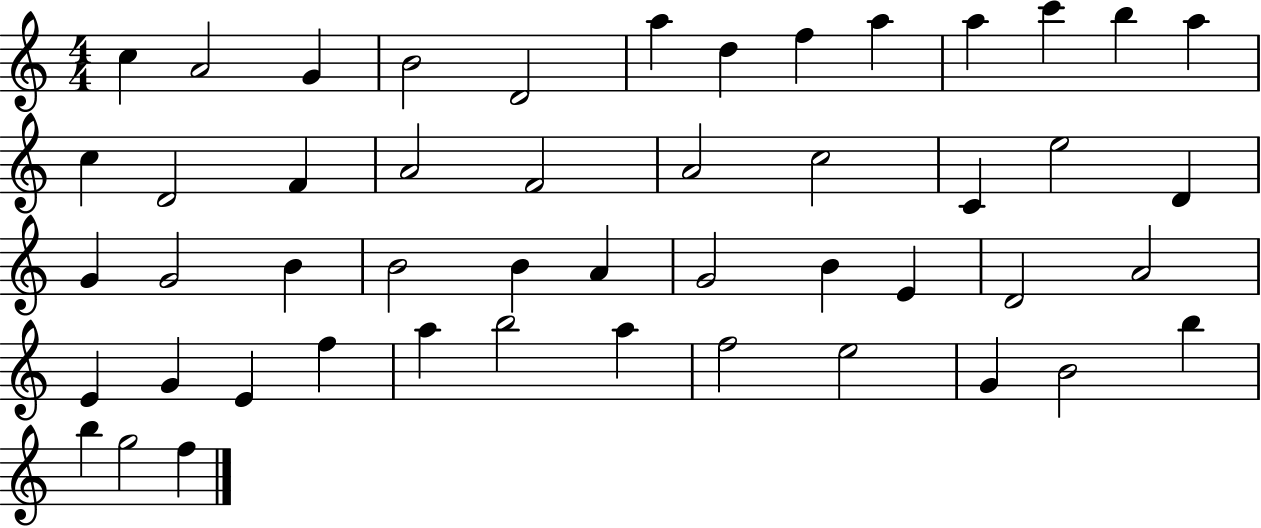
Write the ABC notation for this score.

X:1
T:
M:4/4
L:1/8
K:C
c2 A4 G2 | B4 D4 | a2 d2 f2 a2 | a2 c'2 b2 a2 |
c2 D4 F2 | A4 F4 | A4 c4 | C2 e4 D2 |
G2 G4 B2 | B4 B2 A2 | G4 B2 E2 | D4 A4 |
E2 G2 E2 f2 | a2 b4 a2 | f4 e4 | G2 B4 b2 |
b2 g4 f2 |]